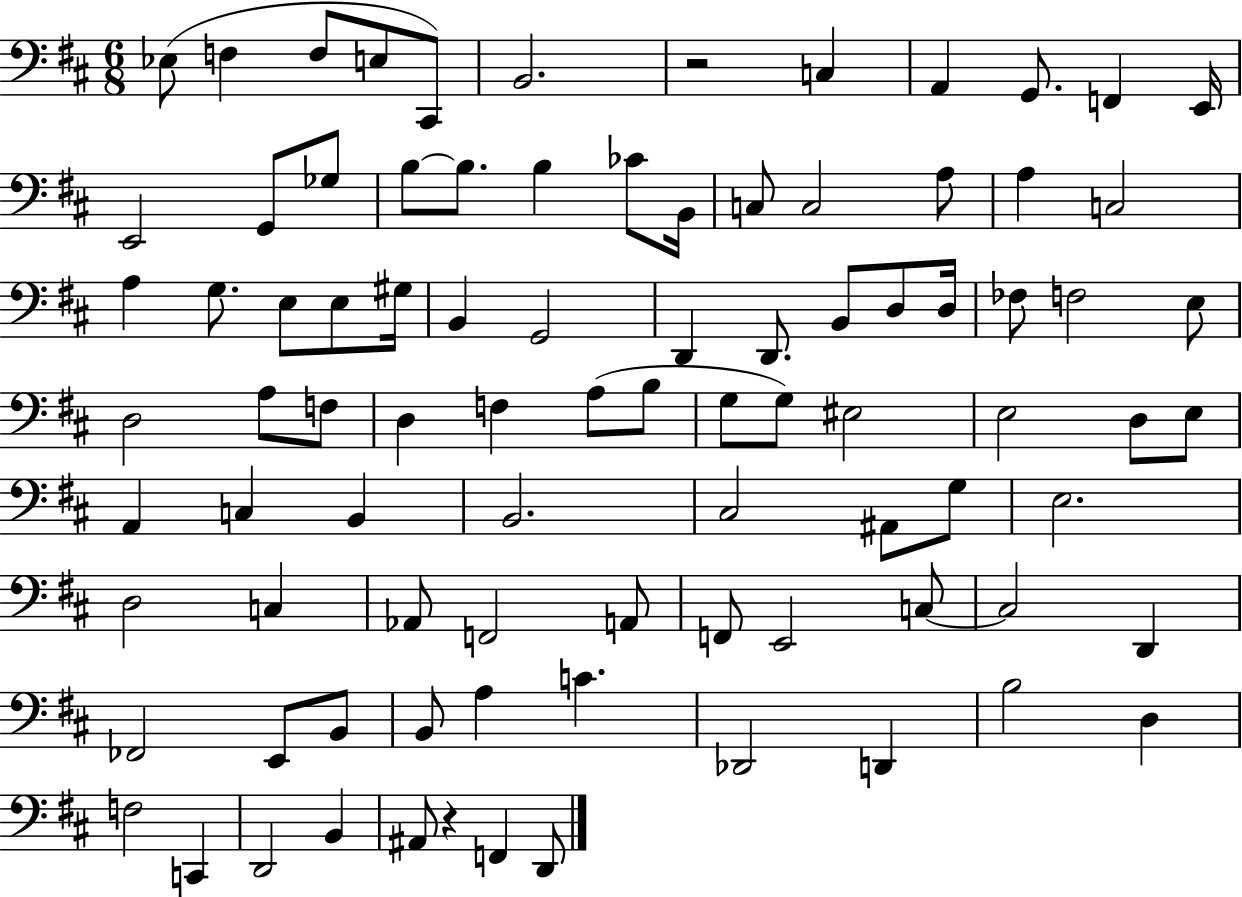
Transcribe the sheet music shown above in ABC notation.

X:1
T:
M:6/8
L:1/8
K:D clef=bass
(_E, =F,2 =F, =E, C,,) | B,,6 | z4 =C,2 | A,,2 G,,3/2 =F,,2 E,,/2 |
E,,4 G,, _G, | B,- B,3/2 B,2 _C B,,/2 | =C, =C,4 A, | A,2 =C,4 |
A,2 G,3/2 E, E, ^G,/2 | B,,2 G,,4 | D,,2 D,,3/2 B,, D, D,/2 | _F, =F,4 E, |
D,4 A, =F, | D,2 =F,2 (A, B, | G, G,) ^E,4 | E,4 D, E, |
A,,2 =C,2 B,,2 | B,,6 | C,4 ^A,, G, | E,6 |
D,4 =C,2 | _A,, =F,,4 =A,, | =F,, E,,4 =C,- | =C,4 D,,2 |
_F,,4 E,, B,, | B,, A,2 =C3 | _D,,4 =D,,2 | B,4 D,2 |
=F,4 =C,,2 | D,,4 B,,2 | ^A,, z2 =F,,2 D,, |]